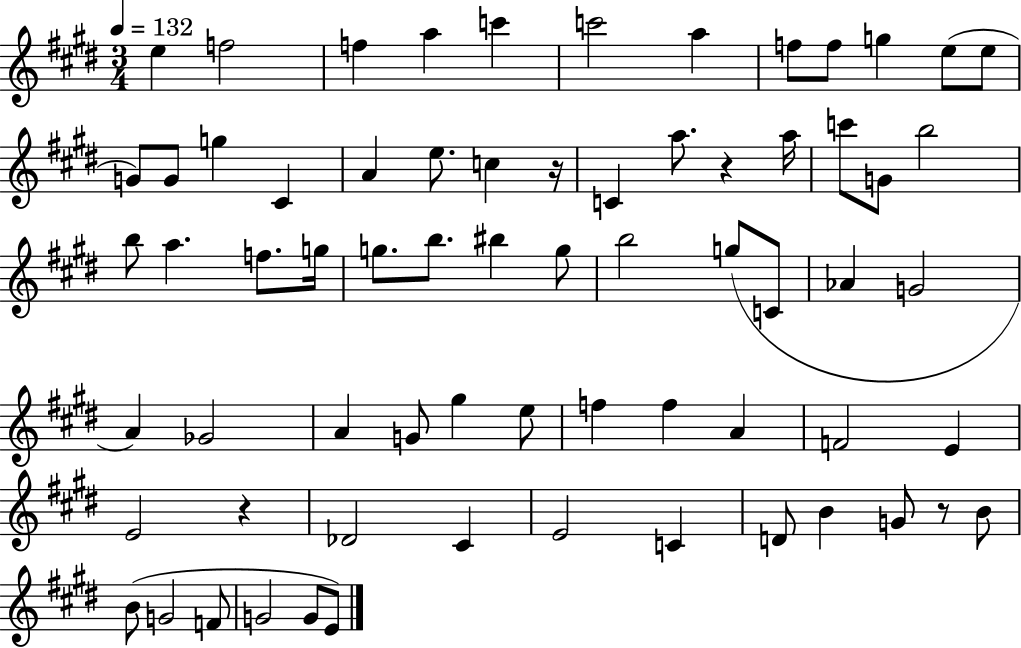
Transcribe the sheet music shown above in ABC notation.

X:1
T:
M:3/4
L:1/8
Q:1/4=132
K:E
e2 =f4 | =f2 a2 =c'2 | =c'4 a2 | =f =f =g2 (e e |
=G) =G =g2 C2 | A2 e3/2 =c2 z/2 | =C2 a3/2 z2 a/2 | =c' =G b4 |
b a3 =f3/2 =g/2 | =g3/2 b3/2 ^b2 =g | b4 (=g =C | _A2 =G4 |
A2) _G4 | A2 =G ^g2 e | =f2 =f2 A2 | =F4 E2 |
E4 z2 | _D4 C2 | E4 =C2 | =D B2 =G z B |
(B =G4 =F | =G4 =G E) |]